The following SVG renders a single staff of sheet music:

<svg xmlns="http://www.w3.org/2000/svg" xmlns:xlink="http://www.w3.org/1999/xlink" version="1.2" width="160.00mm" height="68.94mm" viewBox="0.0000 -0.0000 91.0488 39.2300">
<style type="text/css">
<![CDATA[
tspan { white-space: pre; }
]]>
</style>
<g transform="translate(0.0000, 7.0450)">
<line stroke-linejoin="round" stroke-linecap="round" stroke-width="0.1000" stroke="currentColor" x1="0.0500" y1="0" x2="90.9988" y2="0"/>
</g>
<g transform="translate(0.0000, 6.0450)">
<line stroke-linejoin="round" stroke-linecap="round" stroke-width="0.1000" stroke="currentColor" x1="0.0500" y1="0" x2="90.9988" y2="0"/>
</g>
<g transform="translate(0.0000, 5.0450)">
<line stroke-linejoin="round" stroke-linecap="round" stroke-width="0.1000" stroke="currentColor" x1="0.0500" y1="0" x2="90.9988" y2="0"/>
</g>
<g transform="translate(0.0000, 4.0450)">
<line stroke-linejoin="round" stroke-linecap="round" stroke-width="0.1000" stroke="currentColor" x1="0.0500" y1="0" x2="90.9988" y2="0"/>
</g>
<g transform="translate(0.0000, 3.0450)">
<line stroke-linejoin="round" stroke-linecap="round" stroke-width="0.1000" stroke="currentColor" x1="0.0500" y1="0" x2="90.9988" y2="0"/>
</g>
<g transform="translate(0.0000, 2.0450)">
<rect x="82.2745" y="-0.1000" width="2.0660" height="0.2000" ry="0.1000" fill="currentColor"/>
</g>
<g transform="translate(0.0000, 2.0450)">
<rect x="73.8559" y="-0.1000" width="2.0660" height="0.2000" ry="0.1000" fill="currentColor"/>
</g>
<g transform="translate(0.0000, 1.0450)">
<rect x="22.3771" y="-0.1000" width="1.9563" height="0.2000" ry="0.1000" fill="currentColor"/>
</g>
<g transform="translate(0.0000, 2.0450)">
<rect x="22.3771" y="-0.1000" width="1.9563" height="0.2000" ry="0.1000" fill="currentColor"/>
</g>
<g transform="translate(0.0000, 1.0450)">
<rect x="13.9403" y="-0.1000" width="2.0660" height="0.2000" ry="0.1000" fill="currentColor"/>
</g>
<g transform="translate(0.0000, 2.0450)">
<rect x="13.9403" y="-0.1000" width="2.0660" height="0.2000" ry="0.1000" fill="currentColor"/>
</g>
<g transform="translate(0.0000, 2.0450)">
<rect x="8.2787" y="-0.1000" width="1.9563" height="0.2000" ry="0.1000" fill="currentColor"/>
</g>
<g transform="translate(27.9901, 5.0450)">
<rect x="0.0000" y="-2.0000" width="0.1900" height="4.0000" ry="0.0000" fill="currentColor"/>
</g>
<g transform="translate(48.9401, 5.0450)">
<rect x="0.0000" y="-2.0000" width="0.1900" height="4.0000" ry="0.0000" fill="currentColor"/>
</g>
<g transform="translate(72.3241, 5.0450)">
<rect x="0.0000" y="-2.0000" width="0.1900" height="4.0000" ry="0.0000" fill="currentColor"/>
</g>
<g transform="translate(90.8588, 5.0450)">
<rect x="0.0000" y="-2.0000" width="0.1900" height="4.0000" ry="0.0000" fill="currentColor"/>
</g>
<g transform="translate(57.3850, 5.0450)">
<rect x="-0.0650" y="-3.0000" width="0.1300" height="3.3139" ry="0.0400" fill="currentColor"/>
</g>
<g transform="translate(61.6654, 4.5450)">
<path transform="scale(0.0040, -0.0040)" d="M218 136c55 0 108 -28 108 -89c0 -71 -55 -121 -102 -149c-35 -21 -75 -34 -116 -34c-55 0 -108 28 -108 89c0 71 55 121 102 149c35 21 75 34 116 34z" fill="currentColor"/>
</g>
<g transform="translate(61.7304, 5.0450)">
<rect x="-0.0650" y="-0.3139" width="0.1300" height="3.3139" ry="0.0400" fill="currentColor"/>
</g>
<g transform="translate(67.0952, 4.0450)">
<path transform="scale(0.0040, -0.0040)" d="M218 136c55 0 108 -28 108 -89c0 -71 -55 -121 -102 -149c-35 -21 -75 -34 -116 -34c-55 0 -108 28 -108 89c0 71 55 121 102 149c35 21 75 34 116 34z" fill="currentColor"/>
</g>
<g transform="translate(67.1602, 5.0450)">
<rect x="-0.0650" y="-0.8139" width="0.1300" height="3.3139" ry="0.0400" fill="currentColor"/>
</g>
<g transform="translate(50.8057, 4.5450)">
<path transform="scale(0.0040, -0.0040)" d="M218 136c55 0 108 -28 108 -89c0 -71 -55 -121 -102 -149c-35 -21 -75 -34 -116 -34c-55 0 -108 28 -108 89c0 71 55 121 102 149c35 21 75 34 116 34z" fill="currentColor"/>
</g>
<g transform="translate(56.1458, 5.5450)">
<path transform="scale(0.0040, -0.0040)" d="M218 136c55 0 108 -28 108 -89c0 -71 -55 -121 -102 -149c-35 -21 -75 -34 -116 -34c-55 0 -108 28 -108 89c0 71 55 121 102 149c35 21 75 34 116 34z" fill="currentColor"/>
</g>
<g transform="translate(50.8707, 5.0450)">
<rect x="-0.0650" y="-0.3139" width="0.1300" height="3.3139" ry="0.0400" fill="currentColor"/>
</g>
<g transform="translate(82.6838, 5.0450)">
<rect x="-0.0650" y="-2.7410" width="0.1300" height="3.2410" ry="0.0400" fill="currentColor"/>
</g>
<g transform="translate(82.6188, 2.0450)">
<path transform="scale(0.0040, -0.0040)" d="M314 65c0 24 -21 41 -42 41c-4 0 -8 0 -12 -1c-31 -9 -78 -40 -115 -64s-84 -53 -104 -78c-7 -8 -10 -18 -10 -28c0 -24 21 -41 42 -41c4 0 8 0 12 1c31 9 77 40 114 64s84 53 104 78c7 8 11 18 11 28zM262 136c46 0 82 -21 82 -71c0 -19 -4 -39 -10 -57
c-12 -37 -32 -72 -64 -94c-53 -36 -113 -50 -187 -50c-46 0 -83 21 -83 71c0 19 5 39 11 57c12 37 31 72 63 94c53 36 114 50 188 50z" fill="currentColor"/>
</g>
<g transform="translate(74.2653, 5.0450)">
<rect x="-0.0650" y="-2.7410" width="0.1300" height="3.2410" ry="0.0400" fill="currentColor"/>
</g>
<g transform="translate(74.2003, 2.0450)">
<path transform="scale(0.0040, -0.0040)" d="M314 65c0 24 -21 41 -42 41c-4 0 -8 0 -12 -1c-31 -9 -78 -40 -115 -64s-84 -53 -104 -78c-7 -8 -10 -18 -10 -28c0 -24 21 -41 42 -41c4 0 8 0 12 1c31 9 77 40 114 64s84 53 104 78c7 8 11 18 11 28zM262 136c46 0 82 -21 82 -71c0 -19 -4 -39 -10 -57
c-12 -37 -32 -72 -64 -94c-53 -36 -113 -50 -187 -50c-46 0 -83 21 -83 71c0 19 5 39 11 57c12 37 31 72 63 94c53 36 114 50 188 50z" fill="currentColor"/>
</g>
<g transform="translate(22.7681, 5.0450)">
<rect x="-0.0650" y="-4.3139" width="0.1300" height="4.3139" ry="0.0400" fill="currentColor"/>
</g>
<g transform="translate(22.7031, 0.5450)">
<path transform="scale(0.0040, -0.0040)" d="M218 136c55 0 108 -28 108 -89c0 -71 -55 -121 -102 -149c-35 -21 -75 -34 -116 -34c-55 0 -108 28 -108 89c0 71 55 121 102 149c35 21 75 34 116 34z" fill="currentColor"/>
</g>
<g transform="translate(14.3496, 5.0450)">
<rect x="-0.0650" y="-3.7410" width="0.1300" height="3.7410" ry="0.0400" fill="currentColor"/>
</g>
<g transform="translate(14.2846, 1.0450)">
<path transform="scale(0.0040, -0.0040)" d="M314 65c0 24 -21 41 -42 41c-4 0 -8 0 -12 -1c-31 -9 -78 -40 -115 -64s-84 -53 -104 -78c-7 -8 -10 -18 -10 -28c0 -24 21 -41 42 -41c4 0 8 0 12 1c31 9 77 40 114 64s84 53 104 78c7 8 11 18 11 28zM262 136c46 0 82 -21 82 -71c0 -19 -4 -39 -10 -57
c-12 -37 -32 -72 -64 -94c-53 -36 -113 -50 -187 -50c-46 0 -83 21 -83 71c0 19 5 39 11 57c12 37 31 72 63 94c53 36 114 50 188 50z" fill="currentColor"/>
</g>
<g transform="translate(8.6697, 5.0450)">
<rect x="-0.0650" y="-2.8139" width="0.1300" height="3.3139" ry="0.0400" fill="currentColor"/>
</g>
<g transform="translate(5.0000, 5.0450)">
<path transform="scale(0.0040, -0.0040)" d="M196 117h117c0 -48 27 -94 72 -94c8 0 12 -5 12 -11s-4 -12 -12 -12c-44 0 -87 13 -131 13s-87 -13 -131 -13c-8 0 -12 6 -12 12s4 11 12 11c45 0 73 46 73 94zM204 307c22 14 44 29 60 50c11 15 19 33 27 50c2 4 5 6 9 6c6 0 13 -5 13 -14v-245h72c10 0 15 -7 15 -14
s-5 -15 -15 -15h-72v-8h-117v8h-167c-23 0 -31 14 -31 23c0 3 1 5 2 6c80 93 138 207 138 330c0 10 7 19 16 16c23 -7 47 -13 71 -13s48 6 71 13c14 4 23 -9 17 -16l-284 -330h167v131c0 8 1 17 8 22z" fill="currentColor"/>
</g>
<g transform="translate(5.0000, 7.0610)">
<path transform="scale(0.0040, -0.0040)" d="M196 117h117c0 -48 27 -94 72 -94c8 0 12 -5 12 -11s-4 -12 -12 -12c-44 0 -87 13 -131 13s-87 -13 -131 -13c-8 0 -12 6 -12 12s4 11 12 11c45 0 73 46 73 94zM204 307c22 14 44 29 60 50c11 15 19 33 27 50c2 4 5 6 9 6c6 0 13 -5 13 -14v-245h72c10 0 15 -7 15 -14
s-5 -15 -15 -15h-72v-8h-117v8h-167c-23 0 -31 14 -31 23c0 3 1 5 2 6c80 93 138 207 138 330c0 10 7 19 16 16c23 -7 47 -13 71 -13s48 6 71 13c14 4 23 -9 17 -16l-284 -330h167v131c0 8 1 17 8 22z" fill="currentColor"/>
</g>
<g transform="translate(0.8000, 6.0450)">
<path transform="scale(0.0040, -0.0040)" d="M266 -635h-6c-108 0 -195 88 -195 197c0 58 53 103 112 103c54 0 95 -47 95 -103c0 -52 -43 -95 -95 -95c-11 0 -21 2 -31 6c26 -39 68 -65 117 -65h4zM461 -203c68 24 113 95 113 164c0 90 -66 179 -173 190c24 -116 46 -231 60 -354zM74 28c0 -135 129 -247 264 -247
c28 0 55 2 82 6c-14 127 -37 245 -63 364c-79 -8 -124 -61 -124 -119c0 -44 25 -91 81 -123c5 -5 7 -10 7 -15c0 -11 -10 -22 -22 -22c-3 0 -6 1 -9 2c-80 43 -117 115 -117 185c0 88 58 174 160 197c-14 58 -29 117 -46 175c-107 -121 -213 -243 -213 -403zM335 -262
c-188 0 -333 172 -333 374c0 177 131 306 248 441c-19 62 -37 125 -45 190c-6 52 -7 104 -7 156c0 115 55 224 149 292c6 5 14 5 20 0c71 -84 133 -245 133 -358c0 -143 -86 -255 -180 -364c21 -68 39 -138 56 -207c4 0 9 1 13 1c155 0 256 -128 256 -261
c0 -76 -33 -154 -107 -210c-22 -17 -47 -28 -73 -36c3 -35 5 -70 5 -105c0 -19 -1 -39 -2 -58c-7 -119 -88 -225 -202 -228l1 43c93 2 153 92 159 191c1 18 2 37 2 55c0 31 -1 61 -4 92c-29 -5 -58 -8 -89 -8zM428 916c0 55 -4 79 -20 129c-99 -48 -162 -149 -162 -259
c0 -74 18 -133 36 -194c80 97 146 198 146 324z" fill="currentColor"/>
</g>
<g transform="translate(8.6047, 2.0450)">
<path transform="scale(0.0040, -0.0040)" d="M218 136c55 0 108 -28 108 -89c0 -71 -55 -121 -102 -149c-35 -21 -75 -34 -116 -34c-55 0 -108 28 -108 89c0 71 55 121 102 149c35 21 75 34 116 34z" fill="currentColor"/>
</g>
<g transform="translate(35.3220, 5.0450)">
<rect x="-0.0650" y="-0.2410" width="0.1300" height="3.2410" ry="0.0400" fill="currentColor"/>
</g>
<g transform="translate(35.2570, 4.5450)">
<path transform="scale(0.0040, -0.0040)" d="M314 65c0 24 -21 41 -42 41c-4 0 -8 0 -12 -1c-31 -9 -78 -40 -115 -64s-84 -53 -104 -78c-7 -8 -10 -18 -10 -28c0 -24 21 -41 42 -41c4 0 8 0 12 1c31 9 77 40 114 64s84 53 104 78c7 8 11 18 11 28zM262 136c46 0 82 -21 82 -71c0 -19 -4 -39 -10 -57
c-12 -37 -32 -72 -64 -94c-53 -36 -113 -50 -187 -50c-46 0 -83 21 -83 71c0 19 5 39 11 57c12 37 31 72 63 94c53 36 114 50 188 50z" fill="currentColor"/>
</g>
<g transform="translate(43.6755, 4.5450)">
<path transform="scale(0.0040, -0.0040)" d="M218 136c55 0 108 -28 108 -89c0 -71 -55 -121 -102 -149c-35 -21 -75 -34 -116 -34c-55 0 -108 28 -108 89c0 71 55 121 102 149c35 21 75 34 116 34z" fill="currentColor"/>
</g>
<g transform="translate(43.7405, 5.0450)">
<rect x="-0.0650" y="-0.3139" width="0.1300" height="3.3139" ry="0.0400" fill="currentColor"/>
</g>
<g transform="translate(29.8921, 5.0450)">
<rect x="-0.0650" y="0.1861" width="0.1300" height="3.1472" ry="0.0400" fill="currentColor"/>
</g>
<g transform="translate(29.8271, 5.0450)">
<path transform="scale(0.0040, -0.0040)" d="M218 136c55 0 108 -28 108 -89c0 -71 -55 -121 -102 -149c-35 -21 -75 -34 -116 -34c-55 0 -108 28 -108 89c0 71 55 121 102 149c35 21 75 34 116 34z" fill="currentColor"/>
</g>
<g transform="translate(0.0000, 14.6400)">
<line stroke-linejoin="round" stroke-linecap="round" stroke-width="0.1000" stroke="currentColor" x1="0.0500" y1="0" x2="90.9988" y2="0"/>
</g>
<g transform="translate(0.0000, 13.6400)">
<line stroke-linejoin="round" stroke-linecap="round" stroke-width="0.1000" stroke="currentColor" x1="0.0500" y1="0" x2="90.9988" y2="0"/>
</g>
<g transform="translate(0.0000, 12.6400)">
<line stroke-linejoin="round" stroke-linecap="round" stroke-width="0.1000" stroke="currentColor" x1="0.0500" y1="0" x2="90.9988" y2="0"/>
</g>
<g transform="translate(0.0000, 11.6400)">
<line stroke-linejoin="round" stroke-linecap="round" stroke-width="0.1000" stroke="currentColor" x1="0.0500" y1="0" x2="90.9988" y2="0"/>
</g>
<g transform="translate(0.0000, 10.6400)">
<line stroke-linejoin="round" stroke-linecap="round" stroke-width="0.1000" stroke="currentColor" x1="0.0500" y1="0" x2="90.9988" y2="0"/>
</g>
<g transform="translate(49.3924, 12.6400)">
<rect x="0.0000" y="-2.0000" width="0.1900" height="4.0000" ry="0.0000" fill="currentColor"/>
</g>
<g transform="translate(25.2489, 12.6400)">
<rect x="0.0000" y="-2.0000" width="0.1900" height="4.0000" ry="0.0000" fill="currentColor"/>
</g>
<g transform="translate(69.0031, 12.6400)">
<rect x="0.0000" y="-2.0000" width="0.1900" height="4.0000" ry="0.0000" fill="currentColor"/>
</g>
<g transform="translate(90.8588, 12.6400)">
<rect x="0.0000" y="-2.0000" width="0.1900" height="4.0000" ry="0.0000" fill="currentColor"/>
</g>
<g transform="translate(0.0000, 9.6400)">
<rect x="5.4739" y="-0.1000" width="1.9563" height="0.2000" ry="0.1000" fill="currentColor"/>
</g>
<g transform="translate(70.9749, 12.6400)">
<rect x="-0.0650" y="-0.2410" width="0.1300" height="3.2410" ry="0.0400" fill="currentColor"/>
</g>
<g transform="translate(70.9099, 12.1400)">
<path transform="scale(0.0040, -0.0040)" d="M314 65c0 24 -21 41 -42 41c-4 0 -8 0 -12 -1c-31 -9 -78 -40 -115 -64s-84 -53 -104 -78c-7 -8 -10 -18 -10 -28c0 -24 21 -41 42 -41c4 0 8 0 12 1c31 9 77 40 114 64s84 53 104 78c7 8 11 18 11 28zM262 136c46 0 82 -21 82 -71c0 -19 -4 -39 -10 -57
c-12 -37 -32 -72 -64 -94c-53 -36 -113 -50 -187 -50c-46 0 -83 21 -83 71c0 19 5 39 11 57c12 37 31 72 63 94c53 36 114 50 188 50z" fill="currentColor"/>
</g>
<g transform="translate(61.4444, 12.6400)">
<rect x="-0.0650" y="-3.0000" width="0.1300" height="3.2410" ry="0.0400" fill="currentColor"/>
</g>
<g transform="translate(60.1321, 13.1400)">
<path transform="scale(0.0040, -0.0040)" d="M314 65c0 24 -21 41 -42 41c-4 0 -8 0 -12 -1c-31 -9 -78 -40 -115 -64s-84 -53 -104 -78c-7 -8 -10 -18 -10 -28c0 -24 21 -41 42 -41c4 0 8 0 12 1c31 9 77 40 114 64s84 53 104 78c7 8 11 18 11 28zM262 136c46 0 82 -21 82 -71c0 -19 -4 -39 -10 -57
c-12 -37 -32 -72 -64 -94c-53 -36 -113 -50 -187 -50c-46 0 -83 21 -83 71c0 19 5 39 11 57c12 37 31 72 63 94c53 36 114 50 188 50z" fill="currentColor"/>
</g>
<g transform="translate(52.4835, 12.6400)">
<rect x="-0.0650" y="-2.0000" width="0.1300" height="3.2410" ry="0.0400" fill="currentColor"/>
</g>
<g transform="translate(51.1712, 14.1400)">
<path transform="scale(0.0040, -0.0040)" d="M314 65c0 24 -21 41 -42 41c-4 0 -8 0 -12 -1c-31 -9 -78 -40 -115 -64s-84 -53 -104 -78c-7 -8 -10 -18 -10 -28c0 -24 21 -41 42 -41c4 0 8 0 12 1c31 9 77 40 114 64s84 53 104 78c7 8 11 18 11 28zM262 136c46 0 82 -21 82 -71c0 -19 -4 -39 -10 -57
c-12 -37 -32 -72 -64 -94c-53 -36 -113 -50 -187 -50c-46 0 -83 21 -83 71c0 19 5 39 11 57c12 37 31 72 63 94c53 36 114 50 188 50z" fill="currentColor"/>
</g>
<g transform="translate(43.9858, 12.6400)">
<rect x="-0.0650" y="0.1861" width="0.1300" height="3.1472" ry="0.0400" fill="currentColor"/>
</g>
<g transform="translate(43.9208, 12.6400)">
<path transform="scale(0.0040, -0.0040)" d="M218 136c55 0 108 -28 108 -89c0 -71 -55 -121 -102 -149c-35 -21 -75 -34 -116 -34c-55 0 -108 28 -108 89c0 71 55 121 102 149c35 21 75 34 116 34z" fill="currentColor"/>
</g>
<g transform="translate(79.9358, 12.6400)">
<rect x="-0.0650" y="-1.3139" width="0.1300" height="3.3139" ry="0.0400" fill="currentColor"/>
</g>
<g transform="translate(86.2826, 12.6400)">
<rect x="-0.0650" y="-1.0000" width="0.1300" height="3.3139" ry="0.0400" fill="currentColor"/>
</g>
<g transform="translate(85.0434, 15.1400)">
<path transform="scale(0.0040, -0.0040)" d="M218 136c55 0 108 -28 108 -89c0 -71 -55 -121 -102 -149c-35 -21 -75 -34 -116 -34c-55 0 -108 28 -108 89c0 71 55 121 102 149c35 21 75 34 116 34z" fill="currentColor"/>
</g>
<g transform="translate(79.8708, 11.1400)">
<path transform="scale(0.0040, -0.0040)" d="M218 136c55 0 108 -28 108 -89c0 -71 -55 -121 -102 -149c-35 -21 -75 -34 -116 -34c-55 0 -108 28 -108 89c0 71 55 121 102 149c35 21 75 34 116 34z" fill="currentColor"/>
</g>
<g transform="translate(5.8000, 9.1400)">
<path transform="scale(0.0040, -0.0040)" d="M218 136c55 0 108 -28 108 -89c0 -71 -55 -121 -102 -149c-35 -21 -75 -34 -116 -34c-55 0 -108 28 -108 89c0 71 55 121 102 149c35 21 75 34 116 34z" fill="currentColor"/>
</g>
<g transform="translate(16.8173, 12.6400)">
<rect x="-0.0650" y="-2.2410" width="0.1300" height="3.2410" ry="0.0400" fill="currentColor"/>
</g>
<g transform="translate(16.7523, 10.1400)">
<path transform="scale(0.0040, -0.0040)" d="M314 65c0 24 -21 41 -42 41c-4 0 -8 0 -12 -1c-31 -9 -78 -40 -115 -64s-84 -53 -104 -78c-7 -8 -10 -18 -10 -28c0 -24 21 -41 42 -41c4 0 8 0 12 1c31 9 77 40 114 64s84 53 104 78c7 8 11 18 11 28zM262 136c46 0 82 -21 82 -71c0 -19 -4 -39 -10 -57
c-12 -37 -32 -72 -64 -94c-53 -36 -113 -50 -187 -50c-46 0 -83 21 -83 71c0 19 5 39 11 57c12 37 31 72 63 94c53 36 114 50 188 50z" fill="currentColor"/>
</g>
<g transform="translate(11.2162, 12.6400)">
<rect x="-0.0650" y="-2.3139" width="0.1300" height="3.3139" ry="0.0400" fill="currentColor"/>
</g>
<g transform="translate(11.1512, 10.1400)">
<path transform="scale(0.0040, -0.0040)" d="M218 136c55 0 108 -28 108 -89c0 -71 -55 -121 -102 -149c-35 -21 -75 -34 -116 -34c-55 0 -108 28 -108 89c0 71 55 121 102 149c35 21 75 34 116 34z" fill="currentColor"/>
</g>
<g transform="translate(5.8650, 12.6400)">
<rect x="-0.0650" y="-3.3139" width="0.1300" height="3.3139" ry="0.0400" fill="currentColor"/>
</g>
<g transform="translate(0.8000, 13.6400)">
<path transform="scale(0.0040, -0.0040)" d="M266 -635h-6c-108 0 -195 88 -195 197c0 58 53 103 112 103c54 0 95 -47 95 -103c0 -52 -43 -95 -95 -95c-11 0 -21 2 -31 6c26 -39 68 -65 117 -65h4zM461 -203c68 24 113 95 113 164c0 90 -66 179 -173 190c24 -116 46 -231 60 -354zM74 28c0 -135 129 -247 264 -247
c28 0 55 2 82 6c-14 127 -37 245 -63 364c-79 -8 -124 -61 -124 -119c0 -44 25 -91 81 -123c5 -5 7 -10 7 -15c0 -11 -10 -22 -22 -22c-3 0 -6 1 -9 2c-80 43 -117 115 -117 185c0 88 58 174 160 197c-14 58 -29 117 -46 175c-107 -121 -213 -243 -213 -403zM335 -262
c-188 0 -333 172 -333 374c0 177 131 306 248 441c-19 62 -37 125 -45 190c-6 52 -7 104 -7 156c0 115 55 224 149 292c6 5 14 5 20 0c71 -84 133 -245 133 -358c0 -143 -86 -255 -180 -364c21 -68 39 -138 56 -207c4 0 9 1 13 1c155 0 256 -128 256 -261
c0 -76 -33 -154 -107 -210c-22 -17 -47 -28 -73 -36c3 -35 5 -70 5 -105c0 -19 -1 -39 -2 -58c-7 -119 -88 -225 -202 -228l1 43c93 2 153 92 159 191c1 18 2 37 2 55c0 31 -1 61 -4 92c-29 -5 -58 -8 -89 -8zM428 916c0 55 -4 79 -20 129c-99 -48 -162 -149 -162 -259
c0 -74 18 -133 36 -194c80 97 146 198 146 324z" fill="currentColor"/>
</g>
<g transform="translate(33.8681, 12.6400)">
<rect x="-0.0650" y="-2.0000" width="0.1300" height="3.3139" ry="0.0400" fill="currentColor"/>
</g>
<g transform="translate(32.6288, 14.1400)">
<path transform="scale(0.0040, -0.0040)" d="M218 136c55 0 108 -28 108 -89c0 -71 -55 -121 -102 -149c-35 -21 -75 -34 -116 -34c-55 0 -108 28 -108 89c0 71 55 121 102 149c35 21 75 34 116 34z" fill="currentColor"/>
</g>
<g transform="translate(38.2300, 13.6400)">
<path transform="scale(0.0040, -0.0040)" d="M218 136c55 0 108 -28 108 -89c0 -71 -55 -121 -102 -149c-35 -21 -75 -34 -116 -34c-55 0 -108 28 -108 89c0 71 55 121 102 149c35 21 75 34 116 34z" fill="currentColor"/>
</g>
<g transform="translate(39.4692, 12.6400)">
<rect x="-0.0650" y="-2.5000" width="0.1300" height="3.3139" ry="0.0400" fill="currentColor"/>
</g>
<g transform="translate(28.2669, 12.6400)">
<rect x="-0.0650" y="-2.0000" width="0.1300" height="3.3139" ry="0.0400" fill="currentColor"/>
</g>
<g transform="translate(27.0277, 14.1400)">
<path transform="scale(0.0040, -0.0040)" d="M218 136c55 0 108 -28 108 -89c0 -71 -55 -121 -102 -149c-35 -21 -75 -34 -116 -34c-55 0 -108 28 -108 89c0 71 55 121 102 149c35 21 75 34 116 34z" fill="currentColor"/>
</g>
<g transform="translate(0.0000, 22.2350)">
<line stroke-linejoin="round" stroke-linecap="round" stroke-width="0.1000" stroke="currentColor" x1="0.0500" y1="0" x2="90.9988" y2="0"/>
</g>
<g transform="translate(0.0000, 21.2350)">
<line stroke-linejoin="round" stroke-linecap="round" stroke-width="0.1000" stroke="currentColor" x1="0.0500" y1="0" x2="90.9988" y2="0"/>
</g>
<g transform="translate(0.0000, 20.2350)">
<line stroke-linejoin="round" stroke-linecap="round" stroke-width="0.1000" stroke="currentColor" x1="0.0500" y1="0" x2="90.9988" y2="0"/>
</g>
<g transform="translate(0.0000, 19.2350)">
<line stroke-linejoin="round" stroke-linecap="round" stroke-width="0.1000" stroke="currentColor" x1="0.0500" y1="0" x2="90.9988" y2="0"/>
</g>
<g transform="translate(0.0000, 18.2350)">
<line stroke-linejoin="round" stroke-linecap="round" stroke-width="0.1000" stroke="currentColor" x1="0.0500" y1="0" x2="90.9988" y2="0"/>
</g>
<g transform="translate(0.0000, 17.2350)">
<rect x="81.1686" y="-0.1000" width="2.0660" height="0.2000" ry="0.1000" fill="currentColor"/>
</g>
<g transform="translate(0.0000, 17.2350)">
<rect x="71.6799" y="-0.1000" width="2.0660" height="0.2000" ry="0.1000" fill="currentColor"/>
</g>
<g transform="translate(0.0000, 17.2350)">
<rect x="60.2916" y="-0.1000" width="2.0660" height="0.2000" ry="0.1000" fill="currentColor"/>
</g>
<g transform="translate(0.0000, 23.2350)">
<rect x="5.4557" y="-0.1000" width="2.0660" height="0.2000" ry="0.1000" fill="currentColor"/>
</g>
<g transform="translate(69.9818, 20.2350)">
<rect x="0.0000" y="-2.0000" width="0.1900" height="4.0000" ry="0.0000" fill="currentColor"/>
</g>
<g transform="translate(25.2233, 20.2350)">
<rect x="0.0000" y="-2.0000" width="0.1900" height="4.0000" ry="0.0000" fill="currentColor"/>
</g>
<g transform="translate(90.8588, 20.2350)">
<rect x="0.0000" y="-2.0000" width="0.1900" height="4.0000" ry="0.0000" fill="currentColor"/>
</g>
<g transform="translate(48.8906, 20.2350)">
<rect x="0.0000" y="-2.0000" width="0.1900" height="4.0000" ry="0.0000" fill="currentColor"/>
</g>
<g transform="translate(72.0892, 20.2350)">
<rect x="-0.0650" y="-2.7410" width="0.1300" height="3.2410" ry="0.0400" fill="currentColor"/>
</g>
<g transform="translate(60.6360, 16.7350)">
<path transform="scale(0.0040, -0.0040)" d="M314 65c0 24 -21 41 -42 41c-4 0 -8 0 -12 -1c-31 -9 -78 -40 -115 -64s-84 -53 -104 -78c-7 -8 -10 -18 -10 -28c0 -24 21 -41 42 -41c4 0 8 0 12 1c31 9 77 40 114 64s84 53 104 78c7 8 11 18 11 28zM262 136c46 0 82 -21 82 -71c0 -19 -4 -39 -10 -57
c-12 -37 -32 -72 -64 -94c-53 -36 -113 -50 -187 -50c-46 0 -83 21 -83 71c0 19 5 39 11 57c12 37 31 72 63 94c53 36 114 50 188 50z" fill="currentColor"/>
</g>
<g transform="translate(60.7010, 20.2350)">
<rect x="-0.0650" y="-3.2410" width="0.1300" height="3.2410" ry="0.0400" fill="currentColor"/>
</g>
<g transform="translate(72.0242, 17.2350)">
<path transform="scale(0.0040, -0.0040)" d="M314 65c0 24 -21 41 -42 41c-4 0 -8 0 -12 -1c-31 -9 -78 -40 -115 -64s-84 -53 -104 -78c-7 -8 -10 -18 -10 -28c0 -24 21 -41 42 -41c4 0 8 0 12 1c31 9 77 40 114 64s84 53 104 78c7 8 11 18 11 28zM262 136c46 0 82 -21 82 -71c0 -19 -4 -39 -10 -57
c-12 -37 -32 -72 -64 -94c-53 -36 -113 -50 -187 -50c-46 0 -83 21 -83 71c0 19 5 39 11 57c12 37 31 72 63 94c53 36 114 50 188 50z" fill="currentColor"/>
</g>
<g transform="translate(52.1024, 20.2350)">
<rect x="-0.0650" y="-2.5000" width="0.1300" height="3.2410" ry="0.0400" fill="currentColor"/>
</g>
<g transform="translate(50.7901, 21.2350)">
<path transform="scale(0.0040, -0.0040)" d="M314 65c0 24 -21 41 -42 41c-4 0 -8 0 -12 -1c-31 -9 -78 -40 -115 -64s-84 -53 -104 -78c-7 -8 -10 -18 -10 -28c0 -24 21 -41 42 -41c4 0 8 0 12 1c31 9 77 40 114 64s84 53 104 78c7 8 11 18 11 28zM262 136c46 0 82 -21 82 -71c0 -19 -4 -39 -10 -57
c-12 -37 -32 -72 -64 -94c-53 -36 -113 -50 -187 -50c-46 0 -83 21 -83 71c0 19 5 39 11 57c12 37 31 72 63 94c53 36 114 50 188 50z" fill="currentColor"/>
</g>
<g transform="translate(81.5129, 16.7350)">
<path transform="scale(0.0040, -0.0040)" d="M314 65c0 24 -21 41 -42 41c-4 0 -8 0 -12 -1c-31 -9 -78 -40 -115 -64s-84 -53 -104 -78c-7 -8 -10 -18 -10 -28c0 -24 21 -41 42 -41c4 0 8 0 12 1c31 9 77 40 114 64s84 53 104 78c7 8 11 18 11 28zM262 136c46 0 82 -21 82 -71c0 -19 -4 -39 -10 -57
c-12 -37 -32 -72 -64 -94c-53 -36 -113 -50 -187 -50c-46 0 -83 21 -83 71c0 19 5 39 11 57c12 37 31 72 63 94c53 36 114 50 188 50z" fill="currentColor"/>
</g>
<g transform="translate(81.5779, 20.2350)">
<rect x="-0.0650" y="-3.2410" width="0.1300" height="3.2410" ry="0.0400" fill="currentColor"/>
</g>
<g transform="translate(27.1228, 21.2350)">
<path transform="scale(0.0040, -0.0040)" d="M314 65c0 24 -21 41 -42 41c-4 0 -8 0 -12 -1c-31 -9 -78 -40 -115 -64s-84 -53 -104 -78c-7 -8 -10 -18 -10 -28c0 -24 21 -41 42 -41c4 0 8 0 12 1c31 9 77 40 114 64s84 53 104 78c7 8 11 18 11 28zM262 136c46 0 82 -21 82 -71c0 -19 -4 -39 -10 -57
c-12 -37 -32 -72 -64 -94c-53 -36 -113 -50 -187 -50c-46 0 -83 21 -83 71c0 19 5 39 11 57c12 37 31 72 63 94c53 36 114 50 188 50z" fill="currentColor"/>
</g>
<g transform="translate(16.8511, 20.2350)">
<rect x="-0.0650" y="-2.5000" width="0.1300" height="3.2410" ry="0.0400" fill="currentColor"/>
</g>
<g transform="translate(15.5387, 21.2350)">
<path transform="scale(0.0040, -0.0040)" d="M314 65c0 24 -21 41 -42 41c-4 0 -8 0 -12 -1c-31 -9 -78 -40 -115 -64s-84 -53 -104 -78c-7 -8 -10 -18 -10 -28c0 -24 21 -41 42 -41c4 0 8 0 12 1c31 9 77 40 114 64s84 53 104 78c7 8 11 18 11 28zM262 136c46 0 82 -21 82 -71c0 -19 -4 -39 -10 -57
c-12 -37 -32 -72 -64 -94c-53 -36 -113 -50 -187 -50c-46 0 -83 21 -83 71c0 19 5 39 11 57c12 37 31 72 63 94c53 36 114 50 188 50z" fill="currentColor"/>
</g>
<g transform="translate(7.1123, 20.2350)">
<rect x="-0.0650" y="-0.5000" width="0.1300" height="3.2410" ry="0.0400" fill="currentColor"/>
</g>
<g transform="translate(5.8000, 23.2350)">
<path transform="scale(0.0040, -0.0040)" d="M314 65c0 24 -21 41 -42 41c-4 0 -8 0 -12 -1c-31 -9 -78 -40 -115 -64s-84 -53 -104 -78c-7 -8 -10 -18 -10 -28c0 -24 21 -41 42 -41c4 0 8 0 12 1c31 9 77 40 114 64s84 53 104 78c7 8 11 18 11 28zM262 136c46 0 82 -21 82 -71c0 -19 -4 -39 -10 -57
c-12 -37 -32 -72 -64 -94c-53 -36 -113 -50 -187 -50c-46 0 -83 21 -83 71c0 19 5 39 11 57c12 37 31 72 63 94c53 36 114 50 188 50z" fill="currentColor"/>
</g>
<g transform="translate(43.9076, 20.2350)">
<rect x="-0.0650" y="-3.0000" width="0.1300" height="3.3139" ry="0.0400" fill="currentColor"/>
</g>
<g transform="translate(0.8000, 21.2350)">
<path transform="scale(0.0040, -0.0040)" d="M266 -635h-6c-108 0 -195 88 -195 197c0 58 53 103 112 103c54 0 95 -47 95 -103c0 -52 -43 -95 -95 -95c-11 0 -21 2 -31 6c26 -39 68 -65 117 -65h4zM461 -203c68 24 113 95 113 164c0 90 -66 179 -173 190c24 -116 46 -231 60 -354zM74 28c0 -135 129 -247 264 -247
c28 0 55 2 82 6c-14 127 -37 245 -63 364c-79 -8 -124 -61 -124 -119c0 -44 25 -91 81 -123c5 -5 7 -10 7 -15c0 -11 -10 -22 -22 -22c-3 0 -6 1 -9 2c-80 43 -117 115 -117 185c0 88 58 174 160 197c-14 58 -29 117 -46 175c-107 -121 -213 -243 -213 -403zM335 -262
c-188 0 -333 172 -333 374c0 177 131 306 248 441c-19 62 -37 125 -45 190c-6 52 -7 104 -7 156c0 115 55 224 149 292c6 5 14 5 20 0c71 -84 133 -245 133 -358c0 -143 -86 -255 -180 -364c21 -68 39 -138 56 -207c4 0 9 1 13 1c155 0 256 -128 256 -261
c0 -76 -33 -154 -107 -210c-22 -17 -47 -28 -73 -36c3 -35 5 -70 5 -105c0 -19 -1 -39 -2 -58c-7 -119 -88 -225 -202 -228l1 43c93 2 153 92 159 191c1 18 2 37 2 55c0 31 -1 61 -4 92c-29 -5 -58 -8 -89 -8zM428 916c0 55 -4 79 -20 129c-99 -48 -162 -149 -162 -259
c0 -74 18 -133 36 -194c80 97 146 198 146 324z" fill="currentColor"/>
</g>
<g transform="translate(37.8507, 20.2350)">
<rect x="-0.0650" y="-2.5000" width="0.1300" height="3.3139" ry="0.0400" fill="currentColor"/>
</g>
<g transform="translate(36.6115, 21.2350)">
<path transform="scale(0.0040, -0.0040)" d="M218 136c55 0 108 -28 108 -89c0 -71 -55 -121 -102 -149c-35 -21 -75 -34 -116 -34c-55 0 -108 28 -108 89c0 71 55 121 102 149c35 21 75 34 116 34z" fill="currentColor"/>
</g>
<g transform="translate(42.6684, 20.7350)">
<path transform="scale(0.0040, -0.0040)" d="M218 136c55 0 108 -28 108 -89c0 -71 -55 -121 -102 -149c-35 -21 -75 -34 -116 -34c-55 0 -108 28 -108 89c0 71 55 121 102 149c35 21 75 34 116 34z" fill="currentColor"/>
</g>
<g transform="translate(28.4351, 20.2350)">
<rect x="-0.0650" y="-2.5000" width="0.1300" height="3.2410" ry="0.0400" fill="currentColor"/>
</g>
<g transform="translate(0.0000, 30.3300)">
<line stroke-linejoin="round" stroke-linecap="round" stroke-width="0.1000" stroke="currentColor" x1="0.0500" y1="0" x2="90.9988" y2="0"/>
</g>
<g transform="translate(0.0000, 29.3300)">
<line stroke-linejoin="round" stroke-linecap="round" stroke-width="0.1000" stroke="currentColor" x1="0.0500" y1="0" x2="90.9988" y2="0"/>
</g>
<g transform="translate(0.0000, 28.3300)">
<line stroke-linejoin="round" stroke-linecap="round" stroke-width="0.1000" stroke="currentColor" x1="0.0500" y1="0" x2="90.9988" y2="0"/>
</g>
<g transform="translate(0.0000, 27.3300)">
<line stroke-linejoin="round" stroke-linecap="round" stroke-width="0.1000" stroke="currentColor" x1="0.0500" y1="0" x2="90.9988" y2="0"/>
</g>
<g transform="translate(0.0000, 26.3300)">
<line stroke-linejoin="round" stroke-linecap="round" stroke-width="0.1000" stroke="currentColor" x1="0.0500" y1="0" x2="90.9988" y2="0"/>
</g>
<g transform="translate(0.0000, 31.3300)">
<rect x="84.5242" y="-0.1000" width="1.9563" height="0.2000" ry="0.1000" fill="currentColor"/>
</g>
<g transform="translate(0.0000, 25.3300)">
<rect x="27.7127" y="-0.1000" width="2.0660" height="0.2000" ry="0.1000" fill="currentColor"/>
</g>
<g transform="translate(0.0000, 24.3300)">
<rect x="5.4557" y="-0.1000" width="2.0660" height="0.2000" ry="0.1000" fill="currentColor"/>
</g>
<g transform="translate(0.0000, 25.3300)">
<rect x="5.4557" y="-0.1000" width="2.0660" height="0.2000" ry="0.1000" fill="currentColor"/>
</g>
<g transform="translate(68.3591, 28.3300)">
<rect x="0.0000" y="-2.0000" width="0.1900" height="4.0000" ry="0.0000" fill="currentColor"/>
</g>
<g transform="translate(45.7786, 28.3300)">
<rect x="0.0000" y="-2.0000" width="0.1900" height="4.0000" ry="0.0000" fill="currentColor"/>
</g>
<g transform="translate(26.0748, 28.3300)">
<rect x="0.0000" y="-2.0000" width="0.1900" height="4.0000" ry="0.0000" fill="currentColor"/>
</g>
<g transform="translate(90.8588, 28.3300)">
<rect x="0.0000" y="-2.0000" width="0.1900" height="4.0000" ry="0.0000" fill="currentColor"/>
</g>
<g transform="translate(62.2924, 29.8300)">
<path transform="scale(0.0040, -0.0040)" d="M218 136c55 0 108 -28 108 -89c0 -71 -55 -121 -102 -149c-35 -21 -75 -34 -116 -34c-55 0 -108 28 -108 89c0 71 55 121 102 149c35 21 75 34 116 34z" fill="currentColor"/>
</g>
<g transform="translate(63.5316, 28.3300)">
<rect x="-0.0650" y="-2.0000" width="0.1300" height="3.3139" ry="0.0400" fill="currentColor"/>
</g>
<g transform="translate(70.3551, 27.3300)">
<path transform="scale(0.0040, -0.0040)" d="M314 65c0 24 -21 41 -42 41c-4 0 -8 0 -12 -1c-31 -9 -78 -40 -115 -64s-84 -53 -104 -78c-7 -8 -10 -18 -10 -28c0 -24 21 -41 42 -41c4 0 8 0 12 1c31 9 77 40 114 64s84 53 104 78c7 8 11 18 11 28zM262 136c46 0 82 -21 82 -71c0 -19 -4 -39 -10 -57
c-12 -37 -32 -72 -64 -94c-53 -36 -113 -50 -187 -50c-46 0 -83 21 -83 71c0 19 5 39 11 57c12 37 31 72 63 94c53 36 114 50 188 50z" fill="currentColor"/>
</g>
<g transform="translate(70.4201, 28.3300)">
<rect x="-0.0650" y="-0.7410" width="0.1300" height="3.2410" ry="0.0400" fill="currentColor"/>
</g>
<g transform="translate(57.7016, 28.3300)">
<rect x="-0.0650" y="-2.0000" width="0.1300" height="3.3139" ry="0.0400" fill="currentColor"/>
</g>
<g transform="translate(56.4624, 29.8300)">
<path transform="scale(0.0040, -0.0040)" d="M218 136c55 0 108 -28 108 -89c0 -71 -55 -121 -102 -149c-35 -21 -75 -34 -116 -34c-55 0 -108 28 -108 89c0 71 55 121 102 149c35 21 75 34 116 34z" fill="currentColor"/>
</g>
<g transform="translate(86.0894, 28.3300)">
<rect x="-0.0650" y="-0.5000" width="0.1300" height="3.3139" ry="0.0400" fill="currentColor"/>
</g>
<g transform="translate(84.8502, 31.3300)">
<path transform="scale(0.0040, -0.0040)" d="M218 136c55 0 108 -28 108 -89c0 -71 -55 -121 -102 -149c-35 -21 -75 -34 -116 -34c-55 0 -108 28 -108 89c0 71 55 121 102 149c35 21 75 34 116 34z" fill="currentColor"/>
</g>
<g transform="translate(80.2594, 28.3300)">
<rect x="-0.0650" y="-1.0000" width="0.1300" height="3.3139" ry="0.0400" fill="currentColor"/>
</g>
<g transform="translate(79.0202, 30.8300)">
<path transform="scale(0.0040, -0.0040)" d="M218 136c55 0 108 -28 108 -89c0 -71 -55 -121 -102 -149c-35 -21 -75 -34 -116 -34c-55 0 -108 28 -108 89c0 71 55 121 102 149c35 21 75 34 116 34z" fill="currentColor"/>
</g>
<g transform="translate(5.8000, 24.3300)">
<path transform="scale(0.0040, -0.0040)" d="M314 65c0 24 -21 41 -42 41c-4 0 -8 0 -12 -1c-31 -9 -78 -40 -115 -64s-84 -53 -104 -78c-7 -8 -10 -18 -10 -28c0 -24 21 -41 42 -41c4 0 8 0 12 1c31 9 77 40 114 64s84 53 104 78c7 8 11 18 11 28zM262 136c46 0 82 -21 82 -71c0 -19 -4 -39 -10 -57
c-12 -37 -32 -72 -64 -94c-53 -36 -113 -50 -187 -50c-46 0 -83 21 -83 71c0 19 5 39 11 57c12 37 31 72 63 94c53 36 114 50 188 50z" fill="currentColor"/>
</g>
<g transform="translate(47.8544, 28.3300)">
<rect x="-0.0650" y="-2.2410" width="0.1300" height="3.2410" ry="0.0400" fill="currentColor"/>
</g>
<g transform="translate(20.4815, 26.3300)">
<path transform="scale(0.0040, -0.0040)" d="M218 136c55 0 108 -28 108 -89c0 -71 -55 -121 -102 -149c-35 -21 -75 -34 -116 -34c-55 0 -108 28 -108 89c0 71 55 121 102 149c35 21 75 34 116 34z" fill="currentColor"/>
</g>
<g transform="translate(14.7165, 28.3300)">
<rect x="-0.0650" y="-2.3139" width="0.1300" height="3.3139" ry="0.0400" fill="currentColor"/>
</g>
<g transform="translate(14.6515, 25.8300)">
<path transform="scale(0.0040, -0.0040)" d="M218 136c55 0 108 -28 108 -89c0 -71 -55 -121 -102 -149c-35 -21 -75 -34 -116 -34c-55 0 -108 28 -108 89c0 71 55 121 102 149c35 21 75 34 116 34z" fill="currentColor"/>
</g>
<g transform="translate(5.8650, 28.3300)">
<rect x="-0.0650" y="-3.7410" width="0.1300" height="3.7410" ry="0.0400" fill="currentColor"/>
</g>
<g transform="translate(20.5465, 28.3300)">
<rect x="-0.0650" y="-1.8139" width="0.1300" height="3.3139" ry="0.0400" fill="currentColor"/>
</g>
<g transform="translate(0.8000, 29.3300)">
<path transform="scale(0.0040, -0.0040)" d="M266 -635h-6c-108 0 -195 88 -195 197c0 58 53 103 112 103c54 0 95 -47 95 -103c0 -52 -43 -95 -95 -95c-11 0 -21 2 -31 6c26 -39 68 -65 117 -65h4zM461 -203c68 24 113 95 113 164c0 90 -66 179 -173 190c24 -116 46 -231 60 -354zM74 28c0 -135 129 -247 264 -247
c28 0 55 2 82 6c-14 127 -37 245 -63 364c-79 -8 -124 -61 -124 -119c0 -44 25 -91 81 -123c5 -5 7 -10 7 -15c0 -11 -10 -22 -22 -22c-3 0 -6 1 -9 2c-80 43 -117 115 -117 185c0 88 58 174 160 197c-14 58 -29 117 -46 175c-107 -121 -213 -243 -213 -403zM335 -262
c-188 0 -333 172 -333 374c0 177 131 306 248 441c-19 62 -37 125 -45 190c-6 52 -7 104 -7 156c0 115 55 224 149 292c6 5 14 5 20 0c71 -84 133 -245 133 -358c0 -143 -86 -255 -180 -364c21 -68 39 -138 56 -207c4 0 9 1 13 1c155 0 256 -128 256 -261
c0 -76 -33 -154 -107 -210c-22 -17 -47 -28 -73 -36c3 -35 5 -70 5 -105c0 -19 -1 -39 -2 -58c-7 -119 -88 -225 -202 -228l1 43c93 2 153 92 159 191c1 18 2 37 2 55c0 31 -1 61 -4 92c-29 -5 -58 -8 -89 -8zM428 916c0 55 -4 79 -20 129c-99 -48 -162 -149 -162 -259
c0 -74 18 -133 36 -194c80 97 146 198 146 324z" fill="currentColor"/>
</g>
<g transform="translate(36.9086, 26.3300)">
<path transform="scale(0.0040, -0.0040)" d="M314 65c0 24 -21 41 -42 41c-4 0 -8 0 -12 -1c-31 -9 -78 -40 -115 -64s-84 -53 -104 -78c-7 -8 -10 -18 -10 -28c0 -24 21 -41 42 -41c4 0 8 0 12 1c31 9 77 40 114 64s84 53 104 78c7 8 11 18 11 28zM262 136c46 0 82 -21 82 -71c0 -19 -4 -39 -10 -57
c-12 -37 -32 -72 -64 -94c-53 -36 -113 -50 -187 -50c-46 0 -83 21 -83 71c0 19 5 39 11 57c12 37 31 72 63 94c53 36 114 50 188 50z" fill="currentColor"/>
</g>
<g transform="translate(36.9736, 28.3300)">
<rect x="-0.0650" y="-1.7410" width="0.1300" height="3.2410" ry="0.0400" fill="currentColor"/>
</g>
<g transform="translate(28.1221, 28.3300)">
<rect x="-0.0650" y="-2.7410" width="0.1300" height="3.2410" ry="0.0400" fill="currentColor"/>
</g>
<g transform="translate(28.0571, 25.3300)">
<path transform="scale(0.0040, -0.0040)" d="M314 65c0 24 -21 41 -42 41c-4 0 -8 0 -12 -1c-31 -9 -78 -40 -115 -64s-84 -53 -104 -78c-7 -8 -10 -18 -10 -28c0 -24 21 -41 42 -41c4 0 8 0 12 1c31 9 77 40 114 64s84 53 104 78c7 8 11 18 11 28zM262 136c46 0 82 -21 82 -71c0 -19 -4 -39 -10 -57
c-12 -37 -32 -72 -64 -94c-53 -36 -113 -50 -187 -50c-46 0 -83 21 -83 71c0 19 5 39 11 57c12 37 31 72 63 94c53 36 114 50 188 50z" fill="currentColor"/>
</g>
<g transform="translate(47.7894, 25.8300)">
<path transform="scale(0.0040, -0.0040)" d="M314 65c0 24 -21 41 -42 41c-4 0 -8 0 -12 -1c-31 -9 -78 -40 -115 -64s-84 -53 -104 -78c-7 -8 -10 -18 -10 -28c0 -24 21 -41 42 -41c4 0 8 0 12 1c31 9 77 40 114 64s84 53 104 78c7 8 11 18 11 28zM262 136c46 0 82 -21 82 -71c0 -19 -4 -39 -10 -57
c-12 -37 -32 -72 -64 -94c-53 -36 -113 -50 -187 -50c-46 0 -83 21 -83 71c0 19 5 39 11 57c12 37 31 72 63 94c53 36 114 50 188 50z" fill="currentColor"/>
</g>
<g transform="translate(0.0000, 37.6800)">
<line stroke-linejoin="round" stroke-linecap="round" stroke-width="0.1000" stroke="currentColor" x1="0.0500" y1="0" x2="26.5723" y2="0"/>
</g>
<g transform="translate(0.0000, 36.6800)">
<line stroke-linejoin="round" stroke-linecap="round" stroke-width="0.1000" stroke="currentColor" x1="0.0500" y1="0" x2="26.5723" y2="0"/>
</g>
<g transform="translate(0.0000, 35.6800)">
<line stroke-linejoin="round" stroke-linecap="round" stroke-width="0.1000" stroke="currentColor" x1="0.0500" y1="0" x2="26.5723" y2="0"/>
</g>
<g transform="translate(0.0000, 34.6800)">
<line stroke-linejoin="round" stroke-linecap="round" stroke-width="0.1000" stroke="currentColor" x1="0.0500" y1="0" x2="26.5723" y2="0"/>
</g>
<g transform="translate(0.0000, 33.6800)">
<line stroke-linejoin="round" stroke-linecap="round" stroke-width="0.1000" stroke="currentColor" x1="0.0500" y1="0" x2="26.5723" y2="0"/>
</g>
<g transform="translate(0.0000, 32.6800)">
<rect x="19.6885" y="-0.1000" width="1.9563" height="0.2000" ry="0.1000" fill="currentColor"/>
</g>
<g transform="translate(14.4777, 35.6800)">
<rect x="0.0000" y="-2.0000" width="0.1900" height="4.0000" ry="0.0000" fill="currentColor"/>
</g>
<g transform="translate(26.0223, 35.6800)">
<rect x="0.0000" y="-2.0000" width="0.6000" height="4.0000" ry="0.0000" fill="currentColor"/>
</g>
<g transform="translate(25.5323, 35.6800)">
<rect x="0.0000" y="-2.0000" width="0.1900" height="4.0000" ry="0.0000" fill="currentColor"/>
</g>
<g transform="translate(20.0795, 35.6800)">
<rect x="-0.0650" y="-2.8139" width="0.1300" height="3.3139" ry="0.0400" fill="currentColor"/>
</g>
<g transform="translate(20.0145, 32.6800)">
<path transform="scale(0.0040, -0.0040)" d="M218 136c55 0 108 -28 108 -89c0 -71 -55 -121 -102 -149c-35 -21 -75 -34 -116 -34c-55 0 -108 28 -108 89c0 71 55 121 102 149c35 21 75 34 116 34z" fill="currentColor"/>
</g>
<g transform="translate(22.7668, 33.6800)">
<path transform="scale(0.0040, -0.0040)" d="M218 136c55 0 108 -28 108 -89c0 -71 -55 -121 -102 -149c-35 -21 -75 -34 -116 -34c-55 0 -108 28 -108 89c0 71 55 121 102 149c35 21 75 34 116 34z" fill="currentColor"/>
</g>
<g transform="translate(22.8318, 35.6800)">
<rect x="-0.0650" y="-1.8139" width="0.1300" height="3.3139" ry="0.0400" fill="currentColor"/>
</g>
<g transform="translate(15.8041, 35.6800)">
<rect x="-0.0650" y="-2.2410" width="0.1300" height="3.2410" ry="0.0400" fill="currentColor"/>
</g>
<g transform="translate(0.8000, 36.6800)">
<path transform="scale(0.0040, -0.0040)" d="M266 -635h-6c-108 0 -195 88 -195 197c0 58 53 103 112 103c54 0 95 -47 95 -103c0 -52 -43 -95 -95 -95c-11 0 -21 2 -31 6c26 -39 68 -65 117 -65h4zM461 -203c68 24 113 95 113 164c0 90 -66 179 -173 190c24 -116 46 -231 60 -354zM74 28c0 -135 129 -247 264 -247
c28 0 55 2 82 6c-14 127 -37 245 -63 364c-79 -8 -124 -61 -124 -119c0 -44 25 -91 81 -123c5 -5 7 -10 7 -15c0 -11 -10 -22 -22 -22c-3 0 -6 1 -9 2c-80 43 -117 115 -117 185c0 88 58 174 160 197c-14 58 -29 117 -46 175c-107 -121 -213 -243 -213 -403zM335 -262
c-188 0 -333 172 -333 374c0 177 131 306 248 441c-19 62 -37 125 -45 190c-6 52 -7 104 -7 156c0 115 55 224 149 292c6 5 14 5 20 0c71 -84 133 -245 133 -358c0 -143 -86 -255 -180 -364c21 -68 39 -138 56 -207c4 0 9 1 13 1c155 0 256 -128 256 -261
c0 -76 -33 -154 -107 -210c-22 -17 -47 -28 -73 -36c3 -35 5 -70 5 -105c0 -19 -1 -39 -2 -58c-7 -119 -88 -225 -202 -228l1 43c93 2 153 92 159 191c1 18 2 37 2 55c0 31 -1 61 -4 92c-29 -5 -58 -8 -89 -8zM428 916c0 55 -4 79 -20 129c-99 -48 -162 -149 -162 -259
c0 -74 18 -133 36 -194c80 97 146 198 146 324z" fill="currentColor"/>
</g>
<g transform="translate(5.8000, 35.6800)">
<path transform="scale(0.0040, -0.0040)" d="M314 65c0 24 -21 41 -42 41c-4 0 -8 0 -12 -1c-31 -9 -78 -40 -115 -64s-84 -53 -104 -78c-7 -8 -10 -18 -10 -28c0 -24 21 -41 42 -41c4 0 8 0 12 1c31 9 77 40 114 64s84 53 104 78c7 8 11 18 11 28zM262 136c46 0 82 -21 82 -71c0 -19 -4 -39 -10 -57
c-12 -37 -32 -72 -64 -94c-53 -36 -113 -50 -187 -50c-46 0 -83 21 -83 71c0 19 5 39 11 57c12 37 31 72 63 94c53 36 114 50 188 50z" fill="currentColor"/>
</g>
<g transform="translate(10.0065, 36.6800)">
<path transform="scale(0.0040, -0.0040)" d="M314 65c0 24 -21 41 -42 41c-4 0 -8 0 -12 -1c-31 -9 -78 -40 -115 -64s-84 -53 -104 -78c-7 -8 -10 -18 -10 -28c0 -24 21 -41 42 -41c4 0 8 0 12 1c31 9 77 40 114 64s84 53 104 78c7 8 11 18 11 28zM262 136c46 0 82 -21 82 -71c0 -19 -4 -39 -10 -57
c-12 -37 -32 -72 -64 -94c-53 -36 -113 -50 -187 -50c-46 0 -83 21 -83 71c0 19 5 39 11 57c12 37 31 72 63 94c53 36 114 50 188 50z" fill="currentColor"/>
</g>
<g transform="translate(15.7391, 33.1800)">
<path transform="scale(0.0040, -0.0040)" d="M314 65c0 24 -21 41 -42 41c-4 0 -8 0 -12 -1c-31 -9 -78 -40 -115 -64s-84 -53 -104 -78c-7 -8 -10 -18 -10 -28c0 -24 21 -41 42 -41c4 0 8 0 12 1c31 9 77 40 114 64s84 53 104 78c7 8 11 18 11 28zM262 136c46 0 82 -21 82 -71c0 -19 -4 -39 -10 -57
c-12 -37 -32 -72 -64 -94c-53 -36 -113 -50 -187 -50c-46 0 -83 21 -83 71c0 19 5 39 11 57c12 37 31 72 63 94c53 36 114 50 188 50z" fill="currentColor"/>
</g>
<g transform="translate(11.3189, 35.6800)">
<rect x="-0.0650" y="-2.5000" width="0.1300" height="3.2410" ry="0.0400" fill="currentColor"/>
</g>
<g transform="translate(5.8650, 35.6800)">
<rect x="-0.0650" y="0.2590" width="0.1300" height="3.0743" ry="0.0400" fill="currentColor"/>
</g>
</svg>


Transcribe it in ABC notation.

X:1
T:
M:4/4
L:1/8
K:C
a2 c'4 d'2 | B2 c4 c2 | c2 A2 c2 d2 | a4 a4 |
b2 g2 g4 | F2 F2 G2 B2 | F4 A4 | c4 e2 D2 |
C4 G4 | G4 G2 A2 | G4 b4 | a4 b4 |
c'4 g2 f2 | a4 f4 | g4 F2 F2 | d4 D2 C2 |
B4 G4 | g4 a2 f2 |]